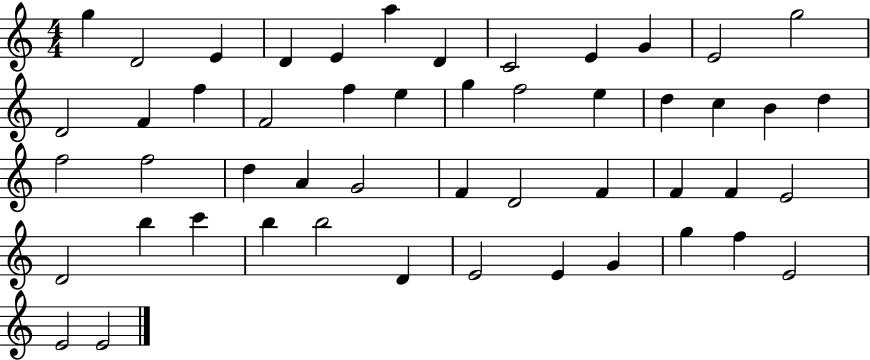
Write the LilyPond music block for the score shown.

{
  \clef treble
  \numericTimeSignature
  \time 4/4
  \key c \major
  g''4 d'2 e'4 | d'4 e'4 a''4 d'4 | c'2 e'4 g'4 | e'2 g''2 | \break d'2 f'4 f''4 | f'2 f''4 e''4 | g''4 f''2 e''4 | d''4 c''4 b'4 d''4 | \break f''2 f''2 | d''4 a'4 g'2 | f'4 d'2 f'4 | f'4 f'4 e'2 | \break d'2 b''4 c'''4 | b''4 b''2 d'4 | e'2 e'4 g'4 | g''4 f''4 e'2 | \break e'2 e'2 | \bar "|."
}